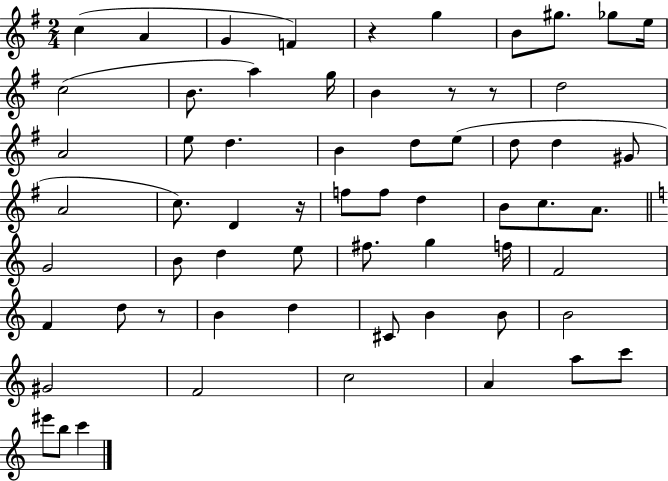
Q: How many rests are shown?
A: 5